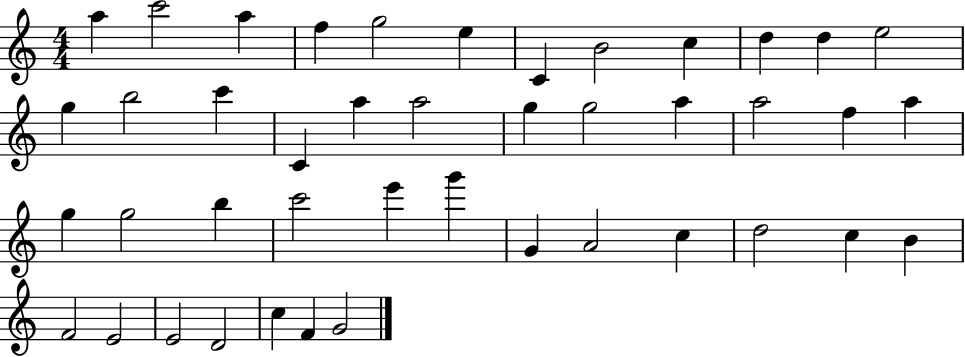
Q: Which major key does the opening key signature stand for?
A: C major